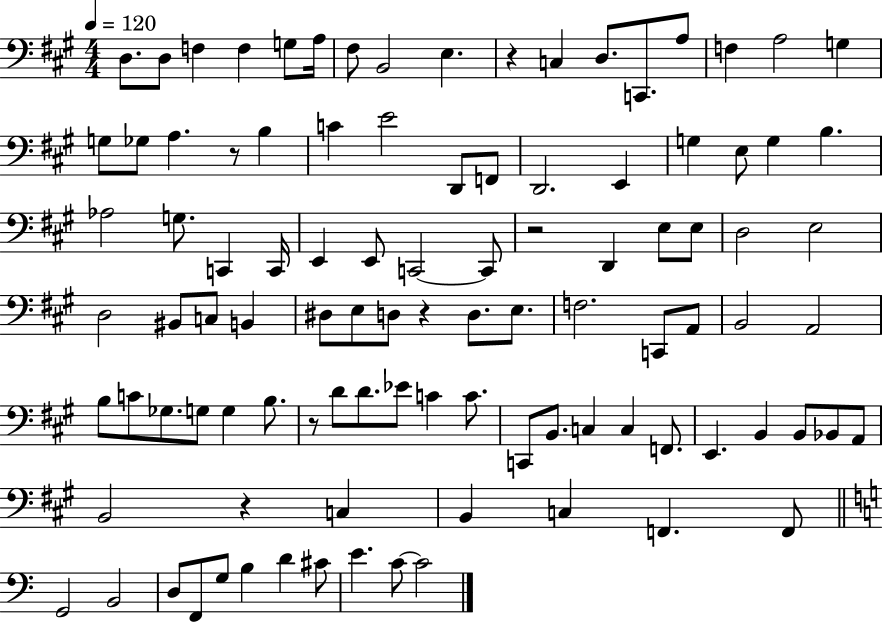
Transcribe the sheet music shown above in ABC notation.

X:1
T:
M:4/4
L:1/8
Q:1/4=120
K:A clef=bass
D,3/2 D, =F,2 =F,2 =G, A,/2 | F, B,,4 E,3 | z2 =C,2 D,3/2 =C,,3/2 A, | =F,2 A,4 =G,2 |
=G, _G, A,3 z B,2 | =C2 E4 D,, =F,, | D,,6 E,,2 | =G,2 E, =G,2 B,3 |
_A,4 =G,3/2 =C,,2 =C,,/2 | E,,2 E,, =C,,4- =C,, | z4 D,,2 E, E, | D,4 E,4 |
D,4 ^B,, =C, =B,,2 | ^D, E, =D, z2 =D,3/2 E,3/2 | =F,6 =C,, A,, | B,,4 A,,4 |
B, =C _G,3/2 =G, =G,2 B,3/2 | z D D3/2 _E =C2 =C3/2 | =C,, B,,3/2 =C,2 =C,2 =F,,3/2 | E,,3 B,,2 B,, _B,, A,, |
B,,4 z2 =C,2 | B,,2 =C,2 =F,,3 =F,, ||
K:Am clef=bass
G,,4 B,,4 | D, F,, G, B,2 D2 ^C | E3 C- C4 |]